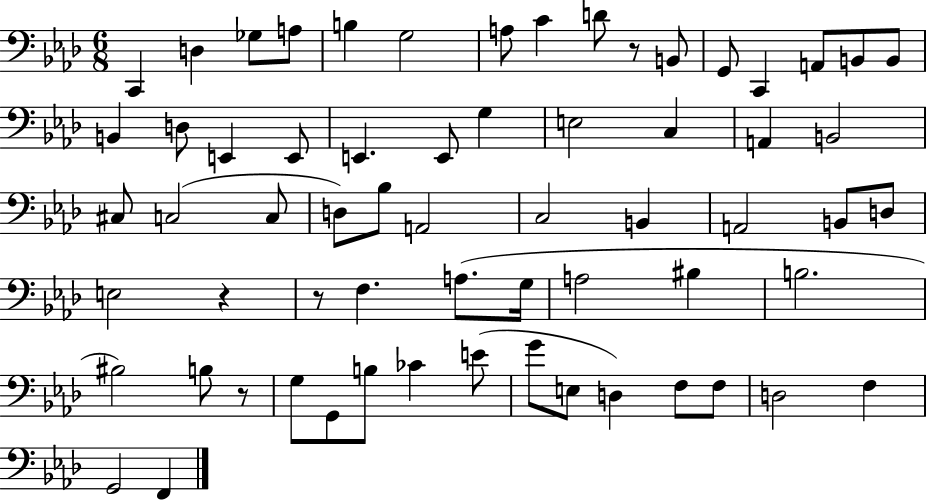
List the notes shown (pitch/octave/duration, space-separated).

C2/q D3/q Gb3/e A3/e B3/q G3/h A3/e C4/q D4/e R/e B2/e G2/e C2/q A2/e B2/e B2/e B2/q D3/e E2/q E2/e E2/q. E2/e G3/q E3/h C3/q A2/q B2/h C#3/e C3/h C3/e D3/e Bb3/e A2/h C3/h B2/q A2/h B2/e D3/e E3/h R/q R/e F3/q. A3/e. G3/s A3/h B#3/q B3/h. B#3/h B3/e R/e G3/e G2/e B3/e Cb4/q E4/e G4/e E3/e D3/q F3/e F3/e D3/h F3/q G2/h F2/q